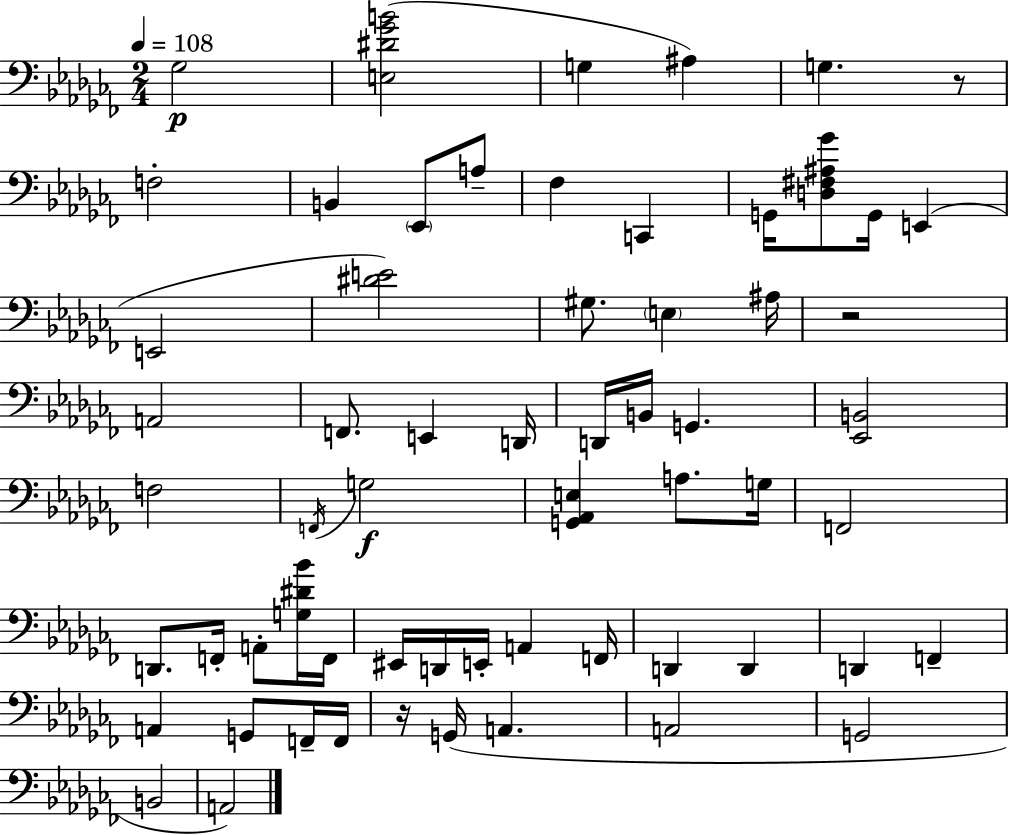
X:1
T:
M:2/4
L:1/8
Q:1/4=108
K:Abm clef=bass
!p!G,4 | ([=E,^DG=B]4 | =G,2 ^A,2) | =G,3 z |
.=F,4 | =B,,2 E,, !tenuto!=A, | F,2 =C,,2 | =G,,/2 [=D,^F,^A,_G] =G,,/2 (=E,,2 |
=E,,4 | [^D=E]4) | ^G,3/2 =E,2 ^A,/2 | z4 |
=A,,4 | =F,,3/2 =E,,2 =D,,/2 | =D,,/2 =B,,/2 =G,,3 | [E,,=B,,]4 |
=F,4 | {/=F,,/2} !f!=G,4 | [=G,,A,,=E,]2 =A,3/2 =G,/2 | =F,,4 |
=D,,3/2 .=F,,/2 .=A,, [=G,^DB]/2 =F,,/2 | ^E,,/2 =D,,/2 .=E,,/2 =A,,2 =F,,/2 | =D,,2 =D,,2 | =D,,2 !tenuto!=F,,2 |
=A,,2 =G,, !tenuto!=F,,/2 =F,,/2 | z/2 (=G,,/2 =A,,3 | =A,,4 | =G,,4 |
=B,,4 | =A,,4) |]